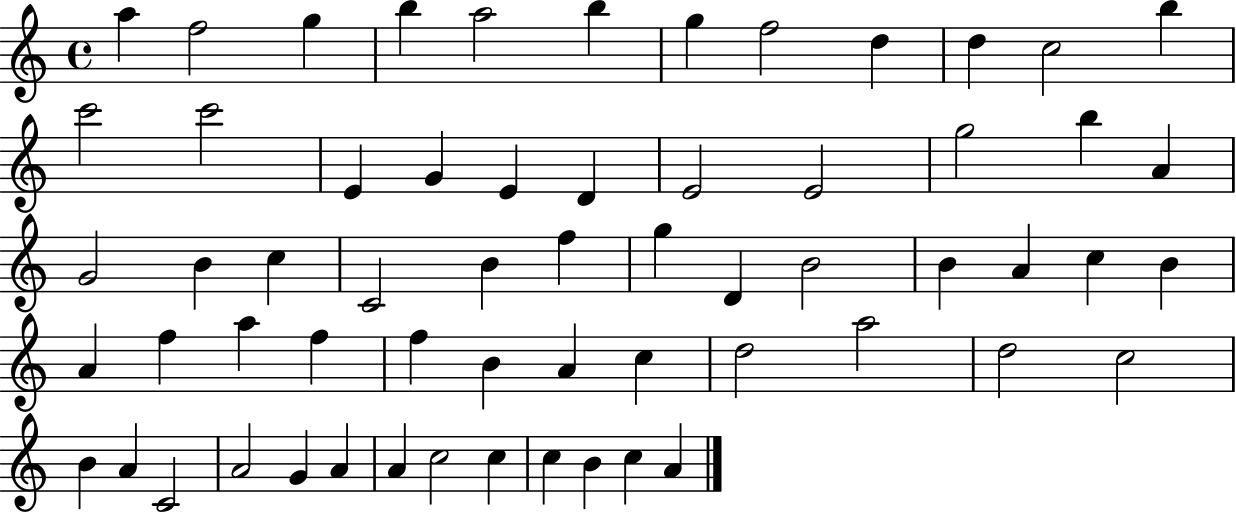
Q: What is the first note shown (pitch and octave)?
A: A5